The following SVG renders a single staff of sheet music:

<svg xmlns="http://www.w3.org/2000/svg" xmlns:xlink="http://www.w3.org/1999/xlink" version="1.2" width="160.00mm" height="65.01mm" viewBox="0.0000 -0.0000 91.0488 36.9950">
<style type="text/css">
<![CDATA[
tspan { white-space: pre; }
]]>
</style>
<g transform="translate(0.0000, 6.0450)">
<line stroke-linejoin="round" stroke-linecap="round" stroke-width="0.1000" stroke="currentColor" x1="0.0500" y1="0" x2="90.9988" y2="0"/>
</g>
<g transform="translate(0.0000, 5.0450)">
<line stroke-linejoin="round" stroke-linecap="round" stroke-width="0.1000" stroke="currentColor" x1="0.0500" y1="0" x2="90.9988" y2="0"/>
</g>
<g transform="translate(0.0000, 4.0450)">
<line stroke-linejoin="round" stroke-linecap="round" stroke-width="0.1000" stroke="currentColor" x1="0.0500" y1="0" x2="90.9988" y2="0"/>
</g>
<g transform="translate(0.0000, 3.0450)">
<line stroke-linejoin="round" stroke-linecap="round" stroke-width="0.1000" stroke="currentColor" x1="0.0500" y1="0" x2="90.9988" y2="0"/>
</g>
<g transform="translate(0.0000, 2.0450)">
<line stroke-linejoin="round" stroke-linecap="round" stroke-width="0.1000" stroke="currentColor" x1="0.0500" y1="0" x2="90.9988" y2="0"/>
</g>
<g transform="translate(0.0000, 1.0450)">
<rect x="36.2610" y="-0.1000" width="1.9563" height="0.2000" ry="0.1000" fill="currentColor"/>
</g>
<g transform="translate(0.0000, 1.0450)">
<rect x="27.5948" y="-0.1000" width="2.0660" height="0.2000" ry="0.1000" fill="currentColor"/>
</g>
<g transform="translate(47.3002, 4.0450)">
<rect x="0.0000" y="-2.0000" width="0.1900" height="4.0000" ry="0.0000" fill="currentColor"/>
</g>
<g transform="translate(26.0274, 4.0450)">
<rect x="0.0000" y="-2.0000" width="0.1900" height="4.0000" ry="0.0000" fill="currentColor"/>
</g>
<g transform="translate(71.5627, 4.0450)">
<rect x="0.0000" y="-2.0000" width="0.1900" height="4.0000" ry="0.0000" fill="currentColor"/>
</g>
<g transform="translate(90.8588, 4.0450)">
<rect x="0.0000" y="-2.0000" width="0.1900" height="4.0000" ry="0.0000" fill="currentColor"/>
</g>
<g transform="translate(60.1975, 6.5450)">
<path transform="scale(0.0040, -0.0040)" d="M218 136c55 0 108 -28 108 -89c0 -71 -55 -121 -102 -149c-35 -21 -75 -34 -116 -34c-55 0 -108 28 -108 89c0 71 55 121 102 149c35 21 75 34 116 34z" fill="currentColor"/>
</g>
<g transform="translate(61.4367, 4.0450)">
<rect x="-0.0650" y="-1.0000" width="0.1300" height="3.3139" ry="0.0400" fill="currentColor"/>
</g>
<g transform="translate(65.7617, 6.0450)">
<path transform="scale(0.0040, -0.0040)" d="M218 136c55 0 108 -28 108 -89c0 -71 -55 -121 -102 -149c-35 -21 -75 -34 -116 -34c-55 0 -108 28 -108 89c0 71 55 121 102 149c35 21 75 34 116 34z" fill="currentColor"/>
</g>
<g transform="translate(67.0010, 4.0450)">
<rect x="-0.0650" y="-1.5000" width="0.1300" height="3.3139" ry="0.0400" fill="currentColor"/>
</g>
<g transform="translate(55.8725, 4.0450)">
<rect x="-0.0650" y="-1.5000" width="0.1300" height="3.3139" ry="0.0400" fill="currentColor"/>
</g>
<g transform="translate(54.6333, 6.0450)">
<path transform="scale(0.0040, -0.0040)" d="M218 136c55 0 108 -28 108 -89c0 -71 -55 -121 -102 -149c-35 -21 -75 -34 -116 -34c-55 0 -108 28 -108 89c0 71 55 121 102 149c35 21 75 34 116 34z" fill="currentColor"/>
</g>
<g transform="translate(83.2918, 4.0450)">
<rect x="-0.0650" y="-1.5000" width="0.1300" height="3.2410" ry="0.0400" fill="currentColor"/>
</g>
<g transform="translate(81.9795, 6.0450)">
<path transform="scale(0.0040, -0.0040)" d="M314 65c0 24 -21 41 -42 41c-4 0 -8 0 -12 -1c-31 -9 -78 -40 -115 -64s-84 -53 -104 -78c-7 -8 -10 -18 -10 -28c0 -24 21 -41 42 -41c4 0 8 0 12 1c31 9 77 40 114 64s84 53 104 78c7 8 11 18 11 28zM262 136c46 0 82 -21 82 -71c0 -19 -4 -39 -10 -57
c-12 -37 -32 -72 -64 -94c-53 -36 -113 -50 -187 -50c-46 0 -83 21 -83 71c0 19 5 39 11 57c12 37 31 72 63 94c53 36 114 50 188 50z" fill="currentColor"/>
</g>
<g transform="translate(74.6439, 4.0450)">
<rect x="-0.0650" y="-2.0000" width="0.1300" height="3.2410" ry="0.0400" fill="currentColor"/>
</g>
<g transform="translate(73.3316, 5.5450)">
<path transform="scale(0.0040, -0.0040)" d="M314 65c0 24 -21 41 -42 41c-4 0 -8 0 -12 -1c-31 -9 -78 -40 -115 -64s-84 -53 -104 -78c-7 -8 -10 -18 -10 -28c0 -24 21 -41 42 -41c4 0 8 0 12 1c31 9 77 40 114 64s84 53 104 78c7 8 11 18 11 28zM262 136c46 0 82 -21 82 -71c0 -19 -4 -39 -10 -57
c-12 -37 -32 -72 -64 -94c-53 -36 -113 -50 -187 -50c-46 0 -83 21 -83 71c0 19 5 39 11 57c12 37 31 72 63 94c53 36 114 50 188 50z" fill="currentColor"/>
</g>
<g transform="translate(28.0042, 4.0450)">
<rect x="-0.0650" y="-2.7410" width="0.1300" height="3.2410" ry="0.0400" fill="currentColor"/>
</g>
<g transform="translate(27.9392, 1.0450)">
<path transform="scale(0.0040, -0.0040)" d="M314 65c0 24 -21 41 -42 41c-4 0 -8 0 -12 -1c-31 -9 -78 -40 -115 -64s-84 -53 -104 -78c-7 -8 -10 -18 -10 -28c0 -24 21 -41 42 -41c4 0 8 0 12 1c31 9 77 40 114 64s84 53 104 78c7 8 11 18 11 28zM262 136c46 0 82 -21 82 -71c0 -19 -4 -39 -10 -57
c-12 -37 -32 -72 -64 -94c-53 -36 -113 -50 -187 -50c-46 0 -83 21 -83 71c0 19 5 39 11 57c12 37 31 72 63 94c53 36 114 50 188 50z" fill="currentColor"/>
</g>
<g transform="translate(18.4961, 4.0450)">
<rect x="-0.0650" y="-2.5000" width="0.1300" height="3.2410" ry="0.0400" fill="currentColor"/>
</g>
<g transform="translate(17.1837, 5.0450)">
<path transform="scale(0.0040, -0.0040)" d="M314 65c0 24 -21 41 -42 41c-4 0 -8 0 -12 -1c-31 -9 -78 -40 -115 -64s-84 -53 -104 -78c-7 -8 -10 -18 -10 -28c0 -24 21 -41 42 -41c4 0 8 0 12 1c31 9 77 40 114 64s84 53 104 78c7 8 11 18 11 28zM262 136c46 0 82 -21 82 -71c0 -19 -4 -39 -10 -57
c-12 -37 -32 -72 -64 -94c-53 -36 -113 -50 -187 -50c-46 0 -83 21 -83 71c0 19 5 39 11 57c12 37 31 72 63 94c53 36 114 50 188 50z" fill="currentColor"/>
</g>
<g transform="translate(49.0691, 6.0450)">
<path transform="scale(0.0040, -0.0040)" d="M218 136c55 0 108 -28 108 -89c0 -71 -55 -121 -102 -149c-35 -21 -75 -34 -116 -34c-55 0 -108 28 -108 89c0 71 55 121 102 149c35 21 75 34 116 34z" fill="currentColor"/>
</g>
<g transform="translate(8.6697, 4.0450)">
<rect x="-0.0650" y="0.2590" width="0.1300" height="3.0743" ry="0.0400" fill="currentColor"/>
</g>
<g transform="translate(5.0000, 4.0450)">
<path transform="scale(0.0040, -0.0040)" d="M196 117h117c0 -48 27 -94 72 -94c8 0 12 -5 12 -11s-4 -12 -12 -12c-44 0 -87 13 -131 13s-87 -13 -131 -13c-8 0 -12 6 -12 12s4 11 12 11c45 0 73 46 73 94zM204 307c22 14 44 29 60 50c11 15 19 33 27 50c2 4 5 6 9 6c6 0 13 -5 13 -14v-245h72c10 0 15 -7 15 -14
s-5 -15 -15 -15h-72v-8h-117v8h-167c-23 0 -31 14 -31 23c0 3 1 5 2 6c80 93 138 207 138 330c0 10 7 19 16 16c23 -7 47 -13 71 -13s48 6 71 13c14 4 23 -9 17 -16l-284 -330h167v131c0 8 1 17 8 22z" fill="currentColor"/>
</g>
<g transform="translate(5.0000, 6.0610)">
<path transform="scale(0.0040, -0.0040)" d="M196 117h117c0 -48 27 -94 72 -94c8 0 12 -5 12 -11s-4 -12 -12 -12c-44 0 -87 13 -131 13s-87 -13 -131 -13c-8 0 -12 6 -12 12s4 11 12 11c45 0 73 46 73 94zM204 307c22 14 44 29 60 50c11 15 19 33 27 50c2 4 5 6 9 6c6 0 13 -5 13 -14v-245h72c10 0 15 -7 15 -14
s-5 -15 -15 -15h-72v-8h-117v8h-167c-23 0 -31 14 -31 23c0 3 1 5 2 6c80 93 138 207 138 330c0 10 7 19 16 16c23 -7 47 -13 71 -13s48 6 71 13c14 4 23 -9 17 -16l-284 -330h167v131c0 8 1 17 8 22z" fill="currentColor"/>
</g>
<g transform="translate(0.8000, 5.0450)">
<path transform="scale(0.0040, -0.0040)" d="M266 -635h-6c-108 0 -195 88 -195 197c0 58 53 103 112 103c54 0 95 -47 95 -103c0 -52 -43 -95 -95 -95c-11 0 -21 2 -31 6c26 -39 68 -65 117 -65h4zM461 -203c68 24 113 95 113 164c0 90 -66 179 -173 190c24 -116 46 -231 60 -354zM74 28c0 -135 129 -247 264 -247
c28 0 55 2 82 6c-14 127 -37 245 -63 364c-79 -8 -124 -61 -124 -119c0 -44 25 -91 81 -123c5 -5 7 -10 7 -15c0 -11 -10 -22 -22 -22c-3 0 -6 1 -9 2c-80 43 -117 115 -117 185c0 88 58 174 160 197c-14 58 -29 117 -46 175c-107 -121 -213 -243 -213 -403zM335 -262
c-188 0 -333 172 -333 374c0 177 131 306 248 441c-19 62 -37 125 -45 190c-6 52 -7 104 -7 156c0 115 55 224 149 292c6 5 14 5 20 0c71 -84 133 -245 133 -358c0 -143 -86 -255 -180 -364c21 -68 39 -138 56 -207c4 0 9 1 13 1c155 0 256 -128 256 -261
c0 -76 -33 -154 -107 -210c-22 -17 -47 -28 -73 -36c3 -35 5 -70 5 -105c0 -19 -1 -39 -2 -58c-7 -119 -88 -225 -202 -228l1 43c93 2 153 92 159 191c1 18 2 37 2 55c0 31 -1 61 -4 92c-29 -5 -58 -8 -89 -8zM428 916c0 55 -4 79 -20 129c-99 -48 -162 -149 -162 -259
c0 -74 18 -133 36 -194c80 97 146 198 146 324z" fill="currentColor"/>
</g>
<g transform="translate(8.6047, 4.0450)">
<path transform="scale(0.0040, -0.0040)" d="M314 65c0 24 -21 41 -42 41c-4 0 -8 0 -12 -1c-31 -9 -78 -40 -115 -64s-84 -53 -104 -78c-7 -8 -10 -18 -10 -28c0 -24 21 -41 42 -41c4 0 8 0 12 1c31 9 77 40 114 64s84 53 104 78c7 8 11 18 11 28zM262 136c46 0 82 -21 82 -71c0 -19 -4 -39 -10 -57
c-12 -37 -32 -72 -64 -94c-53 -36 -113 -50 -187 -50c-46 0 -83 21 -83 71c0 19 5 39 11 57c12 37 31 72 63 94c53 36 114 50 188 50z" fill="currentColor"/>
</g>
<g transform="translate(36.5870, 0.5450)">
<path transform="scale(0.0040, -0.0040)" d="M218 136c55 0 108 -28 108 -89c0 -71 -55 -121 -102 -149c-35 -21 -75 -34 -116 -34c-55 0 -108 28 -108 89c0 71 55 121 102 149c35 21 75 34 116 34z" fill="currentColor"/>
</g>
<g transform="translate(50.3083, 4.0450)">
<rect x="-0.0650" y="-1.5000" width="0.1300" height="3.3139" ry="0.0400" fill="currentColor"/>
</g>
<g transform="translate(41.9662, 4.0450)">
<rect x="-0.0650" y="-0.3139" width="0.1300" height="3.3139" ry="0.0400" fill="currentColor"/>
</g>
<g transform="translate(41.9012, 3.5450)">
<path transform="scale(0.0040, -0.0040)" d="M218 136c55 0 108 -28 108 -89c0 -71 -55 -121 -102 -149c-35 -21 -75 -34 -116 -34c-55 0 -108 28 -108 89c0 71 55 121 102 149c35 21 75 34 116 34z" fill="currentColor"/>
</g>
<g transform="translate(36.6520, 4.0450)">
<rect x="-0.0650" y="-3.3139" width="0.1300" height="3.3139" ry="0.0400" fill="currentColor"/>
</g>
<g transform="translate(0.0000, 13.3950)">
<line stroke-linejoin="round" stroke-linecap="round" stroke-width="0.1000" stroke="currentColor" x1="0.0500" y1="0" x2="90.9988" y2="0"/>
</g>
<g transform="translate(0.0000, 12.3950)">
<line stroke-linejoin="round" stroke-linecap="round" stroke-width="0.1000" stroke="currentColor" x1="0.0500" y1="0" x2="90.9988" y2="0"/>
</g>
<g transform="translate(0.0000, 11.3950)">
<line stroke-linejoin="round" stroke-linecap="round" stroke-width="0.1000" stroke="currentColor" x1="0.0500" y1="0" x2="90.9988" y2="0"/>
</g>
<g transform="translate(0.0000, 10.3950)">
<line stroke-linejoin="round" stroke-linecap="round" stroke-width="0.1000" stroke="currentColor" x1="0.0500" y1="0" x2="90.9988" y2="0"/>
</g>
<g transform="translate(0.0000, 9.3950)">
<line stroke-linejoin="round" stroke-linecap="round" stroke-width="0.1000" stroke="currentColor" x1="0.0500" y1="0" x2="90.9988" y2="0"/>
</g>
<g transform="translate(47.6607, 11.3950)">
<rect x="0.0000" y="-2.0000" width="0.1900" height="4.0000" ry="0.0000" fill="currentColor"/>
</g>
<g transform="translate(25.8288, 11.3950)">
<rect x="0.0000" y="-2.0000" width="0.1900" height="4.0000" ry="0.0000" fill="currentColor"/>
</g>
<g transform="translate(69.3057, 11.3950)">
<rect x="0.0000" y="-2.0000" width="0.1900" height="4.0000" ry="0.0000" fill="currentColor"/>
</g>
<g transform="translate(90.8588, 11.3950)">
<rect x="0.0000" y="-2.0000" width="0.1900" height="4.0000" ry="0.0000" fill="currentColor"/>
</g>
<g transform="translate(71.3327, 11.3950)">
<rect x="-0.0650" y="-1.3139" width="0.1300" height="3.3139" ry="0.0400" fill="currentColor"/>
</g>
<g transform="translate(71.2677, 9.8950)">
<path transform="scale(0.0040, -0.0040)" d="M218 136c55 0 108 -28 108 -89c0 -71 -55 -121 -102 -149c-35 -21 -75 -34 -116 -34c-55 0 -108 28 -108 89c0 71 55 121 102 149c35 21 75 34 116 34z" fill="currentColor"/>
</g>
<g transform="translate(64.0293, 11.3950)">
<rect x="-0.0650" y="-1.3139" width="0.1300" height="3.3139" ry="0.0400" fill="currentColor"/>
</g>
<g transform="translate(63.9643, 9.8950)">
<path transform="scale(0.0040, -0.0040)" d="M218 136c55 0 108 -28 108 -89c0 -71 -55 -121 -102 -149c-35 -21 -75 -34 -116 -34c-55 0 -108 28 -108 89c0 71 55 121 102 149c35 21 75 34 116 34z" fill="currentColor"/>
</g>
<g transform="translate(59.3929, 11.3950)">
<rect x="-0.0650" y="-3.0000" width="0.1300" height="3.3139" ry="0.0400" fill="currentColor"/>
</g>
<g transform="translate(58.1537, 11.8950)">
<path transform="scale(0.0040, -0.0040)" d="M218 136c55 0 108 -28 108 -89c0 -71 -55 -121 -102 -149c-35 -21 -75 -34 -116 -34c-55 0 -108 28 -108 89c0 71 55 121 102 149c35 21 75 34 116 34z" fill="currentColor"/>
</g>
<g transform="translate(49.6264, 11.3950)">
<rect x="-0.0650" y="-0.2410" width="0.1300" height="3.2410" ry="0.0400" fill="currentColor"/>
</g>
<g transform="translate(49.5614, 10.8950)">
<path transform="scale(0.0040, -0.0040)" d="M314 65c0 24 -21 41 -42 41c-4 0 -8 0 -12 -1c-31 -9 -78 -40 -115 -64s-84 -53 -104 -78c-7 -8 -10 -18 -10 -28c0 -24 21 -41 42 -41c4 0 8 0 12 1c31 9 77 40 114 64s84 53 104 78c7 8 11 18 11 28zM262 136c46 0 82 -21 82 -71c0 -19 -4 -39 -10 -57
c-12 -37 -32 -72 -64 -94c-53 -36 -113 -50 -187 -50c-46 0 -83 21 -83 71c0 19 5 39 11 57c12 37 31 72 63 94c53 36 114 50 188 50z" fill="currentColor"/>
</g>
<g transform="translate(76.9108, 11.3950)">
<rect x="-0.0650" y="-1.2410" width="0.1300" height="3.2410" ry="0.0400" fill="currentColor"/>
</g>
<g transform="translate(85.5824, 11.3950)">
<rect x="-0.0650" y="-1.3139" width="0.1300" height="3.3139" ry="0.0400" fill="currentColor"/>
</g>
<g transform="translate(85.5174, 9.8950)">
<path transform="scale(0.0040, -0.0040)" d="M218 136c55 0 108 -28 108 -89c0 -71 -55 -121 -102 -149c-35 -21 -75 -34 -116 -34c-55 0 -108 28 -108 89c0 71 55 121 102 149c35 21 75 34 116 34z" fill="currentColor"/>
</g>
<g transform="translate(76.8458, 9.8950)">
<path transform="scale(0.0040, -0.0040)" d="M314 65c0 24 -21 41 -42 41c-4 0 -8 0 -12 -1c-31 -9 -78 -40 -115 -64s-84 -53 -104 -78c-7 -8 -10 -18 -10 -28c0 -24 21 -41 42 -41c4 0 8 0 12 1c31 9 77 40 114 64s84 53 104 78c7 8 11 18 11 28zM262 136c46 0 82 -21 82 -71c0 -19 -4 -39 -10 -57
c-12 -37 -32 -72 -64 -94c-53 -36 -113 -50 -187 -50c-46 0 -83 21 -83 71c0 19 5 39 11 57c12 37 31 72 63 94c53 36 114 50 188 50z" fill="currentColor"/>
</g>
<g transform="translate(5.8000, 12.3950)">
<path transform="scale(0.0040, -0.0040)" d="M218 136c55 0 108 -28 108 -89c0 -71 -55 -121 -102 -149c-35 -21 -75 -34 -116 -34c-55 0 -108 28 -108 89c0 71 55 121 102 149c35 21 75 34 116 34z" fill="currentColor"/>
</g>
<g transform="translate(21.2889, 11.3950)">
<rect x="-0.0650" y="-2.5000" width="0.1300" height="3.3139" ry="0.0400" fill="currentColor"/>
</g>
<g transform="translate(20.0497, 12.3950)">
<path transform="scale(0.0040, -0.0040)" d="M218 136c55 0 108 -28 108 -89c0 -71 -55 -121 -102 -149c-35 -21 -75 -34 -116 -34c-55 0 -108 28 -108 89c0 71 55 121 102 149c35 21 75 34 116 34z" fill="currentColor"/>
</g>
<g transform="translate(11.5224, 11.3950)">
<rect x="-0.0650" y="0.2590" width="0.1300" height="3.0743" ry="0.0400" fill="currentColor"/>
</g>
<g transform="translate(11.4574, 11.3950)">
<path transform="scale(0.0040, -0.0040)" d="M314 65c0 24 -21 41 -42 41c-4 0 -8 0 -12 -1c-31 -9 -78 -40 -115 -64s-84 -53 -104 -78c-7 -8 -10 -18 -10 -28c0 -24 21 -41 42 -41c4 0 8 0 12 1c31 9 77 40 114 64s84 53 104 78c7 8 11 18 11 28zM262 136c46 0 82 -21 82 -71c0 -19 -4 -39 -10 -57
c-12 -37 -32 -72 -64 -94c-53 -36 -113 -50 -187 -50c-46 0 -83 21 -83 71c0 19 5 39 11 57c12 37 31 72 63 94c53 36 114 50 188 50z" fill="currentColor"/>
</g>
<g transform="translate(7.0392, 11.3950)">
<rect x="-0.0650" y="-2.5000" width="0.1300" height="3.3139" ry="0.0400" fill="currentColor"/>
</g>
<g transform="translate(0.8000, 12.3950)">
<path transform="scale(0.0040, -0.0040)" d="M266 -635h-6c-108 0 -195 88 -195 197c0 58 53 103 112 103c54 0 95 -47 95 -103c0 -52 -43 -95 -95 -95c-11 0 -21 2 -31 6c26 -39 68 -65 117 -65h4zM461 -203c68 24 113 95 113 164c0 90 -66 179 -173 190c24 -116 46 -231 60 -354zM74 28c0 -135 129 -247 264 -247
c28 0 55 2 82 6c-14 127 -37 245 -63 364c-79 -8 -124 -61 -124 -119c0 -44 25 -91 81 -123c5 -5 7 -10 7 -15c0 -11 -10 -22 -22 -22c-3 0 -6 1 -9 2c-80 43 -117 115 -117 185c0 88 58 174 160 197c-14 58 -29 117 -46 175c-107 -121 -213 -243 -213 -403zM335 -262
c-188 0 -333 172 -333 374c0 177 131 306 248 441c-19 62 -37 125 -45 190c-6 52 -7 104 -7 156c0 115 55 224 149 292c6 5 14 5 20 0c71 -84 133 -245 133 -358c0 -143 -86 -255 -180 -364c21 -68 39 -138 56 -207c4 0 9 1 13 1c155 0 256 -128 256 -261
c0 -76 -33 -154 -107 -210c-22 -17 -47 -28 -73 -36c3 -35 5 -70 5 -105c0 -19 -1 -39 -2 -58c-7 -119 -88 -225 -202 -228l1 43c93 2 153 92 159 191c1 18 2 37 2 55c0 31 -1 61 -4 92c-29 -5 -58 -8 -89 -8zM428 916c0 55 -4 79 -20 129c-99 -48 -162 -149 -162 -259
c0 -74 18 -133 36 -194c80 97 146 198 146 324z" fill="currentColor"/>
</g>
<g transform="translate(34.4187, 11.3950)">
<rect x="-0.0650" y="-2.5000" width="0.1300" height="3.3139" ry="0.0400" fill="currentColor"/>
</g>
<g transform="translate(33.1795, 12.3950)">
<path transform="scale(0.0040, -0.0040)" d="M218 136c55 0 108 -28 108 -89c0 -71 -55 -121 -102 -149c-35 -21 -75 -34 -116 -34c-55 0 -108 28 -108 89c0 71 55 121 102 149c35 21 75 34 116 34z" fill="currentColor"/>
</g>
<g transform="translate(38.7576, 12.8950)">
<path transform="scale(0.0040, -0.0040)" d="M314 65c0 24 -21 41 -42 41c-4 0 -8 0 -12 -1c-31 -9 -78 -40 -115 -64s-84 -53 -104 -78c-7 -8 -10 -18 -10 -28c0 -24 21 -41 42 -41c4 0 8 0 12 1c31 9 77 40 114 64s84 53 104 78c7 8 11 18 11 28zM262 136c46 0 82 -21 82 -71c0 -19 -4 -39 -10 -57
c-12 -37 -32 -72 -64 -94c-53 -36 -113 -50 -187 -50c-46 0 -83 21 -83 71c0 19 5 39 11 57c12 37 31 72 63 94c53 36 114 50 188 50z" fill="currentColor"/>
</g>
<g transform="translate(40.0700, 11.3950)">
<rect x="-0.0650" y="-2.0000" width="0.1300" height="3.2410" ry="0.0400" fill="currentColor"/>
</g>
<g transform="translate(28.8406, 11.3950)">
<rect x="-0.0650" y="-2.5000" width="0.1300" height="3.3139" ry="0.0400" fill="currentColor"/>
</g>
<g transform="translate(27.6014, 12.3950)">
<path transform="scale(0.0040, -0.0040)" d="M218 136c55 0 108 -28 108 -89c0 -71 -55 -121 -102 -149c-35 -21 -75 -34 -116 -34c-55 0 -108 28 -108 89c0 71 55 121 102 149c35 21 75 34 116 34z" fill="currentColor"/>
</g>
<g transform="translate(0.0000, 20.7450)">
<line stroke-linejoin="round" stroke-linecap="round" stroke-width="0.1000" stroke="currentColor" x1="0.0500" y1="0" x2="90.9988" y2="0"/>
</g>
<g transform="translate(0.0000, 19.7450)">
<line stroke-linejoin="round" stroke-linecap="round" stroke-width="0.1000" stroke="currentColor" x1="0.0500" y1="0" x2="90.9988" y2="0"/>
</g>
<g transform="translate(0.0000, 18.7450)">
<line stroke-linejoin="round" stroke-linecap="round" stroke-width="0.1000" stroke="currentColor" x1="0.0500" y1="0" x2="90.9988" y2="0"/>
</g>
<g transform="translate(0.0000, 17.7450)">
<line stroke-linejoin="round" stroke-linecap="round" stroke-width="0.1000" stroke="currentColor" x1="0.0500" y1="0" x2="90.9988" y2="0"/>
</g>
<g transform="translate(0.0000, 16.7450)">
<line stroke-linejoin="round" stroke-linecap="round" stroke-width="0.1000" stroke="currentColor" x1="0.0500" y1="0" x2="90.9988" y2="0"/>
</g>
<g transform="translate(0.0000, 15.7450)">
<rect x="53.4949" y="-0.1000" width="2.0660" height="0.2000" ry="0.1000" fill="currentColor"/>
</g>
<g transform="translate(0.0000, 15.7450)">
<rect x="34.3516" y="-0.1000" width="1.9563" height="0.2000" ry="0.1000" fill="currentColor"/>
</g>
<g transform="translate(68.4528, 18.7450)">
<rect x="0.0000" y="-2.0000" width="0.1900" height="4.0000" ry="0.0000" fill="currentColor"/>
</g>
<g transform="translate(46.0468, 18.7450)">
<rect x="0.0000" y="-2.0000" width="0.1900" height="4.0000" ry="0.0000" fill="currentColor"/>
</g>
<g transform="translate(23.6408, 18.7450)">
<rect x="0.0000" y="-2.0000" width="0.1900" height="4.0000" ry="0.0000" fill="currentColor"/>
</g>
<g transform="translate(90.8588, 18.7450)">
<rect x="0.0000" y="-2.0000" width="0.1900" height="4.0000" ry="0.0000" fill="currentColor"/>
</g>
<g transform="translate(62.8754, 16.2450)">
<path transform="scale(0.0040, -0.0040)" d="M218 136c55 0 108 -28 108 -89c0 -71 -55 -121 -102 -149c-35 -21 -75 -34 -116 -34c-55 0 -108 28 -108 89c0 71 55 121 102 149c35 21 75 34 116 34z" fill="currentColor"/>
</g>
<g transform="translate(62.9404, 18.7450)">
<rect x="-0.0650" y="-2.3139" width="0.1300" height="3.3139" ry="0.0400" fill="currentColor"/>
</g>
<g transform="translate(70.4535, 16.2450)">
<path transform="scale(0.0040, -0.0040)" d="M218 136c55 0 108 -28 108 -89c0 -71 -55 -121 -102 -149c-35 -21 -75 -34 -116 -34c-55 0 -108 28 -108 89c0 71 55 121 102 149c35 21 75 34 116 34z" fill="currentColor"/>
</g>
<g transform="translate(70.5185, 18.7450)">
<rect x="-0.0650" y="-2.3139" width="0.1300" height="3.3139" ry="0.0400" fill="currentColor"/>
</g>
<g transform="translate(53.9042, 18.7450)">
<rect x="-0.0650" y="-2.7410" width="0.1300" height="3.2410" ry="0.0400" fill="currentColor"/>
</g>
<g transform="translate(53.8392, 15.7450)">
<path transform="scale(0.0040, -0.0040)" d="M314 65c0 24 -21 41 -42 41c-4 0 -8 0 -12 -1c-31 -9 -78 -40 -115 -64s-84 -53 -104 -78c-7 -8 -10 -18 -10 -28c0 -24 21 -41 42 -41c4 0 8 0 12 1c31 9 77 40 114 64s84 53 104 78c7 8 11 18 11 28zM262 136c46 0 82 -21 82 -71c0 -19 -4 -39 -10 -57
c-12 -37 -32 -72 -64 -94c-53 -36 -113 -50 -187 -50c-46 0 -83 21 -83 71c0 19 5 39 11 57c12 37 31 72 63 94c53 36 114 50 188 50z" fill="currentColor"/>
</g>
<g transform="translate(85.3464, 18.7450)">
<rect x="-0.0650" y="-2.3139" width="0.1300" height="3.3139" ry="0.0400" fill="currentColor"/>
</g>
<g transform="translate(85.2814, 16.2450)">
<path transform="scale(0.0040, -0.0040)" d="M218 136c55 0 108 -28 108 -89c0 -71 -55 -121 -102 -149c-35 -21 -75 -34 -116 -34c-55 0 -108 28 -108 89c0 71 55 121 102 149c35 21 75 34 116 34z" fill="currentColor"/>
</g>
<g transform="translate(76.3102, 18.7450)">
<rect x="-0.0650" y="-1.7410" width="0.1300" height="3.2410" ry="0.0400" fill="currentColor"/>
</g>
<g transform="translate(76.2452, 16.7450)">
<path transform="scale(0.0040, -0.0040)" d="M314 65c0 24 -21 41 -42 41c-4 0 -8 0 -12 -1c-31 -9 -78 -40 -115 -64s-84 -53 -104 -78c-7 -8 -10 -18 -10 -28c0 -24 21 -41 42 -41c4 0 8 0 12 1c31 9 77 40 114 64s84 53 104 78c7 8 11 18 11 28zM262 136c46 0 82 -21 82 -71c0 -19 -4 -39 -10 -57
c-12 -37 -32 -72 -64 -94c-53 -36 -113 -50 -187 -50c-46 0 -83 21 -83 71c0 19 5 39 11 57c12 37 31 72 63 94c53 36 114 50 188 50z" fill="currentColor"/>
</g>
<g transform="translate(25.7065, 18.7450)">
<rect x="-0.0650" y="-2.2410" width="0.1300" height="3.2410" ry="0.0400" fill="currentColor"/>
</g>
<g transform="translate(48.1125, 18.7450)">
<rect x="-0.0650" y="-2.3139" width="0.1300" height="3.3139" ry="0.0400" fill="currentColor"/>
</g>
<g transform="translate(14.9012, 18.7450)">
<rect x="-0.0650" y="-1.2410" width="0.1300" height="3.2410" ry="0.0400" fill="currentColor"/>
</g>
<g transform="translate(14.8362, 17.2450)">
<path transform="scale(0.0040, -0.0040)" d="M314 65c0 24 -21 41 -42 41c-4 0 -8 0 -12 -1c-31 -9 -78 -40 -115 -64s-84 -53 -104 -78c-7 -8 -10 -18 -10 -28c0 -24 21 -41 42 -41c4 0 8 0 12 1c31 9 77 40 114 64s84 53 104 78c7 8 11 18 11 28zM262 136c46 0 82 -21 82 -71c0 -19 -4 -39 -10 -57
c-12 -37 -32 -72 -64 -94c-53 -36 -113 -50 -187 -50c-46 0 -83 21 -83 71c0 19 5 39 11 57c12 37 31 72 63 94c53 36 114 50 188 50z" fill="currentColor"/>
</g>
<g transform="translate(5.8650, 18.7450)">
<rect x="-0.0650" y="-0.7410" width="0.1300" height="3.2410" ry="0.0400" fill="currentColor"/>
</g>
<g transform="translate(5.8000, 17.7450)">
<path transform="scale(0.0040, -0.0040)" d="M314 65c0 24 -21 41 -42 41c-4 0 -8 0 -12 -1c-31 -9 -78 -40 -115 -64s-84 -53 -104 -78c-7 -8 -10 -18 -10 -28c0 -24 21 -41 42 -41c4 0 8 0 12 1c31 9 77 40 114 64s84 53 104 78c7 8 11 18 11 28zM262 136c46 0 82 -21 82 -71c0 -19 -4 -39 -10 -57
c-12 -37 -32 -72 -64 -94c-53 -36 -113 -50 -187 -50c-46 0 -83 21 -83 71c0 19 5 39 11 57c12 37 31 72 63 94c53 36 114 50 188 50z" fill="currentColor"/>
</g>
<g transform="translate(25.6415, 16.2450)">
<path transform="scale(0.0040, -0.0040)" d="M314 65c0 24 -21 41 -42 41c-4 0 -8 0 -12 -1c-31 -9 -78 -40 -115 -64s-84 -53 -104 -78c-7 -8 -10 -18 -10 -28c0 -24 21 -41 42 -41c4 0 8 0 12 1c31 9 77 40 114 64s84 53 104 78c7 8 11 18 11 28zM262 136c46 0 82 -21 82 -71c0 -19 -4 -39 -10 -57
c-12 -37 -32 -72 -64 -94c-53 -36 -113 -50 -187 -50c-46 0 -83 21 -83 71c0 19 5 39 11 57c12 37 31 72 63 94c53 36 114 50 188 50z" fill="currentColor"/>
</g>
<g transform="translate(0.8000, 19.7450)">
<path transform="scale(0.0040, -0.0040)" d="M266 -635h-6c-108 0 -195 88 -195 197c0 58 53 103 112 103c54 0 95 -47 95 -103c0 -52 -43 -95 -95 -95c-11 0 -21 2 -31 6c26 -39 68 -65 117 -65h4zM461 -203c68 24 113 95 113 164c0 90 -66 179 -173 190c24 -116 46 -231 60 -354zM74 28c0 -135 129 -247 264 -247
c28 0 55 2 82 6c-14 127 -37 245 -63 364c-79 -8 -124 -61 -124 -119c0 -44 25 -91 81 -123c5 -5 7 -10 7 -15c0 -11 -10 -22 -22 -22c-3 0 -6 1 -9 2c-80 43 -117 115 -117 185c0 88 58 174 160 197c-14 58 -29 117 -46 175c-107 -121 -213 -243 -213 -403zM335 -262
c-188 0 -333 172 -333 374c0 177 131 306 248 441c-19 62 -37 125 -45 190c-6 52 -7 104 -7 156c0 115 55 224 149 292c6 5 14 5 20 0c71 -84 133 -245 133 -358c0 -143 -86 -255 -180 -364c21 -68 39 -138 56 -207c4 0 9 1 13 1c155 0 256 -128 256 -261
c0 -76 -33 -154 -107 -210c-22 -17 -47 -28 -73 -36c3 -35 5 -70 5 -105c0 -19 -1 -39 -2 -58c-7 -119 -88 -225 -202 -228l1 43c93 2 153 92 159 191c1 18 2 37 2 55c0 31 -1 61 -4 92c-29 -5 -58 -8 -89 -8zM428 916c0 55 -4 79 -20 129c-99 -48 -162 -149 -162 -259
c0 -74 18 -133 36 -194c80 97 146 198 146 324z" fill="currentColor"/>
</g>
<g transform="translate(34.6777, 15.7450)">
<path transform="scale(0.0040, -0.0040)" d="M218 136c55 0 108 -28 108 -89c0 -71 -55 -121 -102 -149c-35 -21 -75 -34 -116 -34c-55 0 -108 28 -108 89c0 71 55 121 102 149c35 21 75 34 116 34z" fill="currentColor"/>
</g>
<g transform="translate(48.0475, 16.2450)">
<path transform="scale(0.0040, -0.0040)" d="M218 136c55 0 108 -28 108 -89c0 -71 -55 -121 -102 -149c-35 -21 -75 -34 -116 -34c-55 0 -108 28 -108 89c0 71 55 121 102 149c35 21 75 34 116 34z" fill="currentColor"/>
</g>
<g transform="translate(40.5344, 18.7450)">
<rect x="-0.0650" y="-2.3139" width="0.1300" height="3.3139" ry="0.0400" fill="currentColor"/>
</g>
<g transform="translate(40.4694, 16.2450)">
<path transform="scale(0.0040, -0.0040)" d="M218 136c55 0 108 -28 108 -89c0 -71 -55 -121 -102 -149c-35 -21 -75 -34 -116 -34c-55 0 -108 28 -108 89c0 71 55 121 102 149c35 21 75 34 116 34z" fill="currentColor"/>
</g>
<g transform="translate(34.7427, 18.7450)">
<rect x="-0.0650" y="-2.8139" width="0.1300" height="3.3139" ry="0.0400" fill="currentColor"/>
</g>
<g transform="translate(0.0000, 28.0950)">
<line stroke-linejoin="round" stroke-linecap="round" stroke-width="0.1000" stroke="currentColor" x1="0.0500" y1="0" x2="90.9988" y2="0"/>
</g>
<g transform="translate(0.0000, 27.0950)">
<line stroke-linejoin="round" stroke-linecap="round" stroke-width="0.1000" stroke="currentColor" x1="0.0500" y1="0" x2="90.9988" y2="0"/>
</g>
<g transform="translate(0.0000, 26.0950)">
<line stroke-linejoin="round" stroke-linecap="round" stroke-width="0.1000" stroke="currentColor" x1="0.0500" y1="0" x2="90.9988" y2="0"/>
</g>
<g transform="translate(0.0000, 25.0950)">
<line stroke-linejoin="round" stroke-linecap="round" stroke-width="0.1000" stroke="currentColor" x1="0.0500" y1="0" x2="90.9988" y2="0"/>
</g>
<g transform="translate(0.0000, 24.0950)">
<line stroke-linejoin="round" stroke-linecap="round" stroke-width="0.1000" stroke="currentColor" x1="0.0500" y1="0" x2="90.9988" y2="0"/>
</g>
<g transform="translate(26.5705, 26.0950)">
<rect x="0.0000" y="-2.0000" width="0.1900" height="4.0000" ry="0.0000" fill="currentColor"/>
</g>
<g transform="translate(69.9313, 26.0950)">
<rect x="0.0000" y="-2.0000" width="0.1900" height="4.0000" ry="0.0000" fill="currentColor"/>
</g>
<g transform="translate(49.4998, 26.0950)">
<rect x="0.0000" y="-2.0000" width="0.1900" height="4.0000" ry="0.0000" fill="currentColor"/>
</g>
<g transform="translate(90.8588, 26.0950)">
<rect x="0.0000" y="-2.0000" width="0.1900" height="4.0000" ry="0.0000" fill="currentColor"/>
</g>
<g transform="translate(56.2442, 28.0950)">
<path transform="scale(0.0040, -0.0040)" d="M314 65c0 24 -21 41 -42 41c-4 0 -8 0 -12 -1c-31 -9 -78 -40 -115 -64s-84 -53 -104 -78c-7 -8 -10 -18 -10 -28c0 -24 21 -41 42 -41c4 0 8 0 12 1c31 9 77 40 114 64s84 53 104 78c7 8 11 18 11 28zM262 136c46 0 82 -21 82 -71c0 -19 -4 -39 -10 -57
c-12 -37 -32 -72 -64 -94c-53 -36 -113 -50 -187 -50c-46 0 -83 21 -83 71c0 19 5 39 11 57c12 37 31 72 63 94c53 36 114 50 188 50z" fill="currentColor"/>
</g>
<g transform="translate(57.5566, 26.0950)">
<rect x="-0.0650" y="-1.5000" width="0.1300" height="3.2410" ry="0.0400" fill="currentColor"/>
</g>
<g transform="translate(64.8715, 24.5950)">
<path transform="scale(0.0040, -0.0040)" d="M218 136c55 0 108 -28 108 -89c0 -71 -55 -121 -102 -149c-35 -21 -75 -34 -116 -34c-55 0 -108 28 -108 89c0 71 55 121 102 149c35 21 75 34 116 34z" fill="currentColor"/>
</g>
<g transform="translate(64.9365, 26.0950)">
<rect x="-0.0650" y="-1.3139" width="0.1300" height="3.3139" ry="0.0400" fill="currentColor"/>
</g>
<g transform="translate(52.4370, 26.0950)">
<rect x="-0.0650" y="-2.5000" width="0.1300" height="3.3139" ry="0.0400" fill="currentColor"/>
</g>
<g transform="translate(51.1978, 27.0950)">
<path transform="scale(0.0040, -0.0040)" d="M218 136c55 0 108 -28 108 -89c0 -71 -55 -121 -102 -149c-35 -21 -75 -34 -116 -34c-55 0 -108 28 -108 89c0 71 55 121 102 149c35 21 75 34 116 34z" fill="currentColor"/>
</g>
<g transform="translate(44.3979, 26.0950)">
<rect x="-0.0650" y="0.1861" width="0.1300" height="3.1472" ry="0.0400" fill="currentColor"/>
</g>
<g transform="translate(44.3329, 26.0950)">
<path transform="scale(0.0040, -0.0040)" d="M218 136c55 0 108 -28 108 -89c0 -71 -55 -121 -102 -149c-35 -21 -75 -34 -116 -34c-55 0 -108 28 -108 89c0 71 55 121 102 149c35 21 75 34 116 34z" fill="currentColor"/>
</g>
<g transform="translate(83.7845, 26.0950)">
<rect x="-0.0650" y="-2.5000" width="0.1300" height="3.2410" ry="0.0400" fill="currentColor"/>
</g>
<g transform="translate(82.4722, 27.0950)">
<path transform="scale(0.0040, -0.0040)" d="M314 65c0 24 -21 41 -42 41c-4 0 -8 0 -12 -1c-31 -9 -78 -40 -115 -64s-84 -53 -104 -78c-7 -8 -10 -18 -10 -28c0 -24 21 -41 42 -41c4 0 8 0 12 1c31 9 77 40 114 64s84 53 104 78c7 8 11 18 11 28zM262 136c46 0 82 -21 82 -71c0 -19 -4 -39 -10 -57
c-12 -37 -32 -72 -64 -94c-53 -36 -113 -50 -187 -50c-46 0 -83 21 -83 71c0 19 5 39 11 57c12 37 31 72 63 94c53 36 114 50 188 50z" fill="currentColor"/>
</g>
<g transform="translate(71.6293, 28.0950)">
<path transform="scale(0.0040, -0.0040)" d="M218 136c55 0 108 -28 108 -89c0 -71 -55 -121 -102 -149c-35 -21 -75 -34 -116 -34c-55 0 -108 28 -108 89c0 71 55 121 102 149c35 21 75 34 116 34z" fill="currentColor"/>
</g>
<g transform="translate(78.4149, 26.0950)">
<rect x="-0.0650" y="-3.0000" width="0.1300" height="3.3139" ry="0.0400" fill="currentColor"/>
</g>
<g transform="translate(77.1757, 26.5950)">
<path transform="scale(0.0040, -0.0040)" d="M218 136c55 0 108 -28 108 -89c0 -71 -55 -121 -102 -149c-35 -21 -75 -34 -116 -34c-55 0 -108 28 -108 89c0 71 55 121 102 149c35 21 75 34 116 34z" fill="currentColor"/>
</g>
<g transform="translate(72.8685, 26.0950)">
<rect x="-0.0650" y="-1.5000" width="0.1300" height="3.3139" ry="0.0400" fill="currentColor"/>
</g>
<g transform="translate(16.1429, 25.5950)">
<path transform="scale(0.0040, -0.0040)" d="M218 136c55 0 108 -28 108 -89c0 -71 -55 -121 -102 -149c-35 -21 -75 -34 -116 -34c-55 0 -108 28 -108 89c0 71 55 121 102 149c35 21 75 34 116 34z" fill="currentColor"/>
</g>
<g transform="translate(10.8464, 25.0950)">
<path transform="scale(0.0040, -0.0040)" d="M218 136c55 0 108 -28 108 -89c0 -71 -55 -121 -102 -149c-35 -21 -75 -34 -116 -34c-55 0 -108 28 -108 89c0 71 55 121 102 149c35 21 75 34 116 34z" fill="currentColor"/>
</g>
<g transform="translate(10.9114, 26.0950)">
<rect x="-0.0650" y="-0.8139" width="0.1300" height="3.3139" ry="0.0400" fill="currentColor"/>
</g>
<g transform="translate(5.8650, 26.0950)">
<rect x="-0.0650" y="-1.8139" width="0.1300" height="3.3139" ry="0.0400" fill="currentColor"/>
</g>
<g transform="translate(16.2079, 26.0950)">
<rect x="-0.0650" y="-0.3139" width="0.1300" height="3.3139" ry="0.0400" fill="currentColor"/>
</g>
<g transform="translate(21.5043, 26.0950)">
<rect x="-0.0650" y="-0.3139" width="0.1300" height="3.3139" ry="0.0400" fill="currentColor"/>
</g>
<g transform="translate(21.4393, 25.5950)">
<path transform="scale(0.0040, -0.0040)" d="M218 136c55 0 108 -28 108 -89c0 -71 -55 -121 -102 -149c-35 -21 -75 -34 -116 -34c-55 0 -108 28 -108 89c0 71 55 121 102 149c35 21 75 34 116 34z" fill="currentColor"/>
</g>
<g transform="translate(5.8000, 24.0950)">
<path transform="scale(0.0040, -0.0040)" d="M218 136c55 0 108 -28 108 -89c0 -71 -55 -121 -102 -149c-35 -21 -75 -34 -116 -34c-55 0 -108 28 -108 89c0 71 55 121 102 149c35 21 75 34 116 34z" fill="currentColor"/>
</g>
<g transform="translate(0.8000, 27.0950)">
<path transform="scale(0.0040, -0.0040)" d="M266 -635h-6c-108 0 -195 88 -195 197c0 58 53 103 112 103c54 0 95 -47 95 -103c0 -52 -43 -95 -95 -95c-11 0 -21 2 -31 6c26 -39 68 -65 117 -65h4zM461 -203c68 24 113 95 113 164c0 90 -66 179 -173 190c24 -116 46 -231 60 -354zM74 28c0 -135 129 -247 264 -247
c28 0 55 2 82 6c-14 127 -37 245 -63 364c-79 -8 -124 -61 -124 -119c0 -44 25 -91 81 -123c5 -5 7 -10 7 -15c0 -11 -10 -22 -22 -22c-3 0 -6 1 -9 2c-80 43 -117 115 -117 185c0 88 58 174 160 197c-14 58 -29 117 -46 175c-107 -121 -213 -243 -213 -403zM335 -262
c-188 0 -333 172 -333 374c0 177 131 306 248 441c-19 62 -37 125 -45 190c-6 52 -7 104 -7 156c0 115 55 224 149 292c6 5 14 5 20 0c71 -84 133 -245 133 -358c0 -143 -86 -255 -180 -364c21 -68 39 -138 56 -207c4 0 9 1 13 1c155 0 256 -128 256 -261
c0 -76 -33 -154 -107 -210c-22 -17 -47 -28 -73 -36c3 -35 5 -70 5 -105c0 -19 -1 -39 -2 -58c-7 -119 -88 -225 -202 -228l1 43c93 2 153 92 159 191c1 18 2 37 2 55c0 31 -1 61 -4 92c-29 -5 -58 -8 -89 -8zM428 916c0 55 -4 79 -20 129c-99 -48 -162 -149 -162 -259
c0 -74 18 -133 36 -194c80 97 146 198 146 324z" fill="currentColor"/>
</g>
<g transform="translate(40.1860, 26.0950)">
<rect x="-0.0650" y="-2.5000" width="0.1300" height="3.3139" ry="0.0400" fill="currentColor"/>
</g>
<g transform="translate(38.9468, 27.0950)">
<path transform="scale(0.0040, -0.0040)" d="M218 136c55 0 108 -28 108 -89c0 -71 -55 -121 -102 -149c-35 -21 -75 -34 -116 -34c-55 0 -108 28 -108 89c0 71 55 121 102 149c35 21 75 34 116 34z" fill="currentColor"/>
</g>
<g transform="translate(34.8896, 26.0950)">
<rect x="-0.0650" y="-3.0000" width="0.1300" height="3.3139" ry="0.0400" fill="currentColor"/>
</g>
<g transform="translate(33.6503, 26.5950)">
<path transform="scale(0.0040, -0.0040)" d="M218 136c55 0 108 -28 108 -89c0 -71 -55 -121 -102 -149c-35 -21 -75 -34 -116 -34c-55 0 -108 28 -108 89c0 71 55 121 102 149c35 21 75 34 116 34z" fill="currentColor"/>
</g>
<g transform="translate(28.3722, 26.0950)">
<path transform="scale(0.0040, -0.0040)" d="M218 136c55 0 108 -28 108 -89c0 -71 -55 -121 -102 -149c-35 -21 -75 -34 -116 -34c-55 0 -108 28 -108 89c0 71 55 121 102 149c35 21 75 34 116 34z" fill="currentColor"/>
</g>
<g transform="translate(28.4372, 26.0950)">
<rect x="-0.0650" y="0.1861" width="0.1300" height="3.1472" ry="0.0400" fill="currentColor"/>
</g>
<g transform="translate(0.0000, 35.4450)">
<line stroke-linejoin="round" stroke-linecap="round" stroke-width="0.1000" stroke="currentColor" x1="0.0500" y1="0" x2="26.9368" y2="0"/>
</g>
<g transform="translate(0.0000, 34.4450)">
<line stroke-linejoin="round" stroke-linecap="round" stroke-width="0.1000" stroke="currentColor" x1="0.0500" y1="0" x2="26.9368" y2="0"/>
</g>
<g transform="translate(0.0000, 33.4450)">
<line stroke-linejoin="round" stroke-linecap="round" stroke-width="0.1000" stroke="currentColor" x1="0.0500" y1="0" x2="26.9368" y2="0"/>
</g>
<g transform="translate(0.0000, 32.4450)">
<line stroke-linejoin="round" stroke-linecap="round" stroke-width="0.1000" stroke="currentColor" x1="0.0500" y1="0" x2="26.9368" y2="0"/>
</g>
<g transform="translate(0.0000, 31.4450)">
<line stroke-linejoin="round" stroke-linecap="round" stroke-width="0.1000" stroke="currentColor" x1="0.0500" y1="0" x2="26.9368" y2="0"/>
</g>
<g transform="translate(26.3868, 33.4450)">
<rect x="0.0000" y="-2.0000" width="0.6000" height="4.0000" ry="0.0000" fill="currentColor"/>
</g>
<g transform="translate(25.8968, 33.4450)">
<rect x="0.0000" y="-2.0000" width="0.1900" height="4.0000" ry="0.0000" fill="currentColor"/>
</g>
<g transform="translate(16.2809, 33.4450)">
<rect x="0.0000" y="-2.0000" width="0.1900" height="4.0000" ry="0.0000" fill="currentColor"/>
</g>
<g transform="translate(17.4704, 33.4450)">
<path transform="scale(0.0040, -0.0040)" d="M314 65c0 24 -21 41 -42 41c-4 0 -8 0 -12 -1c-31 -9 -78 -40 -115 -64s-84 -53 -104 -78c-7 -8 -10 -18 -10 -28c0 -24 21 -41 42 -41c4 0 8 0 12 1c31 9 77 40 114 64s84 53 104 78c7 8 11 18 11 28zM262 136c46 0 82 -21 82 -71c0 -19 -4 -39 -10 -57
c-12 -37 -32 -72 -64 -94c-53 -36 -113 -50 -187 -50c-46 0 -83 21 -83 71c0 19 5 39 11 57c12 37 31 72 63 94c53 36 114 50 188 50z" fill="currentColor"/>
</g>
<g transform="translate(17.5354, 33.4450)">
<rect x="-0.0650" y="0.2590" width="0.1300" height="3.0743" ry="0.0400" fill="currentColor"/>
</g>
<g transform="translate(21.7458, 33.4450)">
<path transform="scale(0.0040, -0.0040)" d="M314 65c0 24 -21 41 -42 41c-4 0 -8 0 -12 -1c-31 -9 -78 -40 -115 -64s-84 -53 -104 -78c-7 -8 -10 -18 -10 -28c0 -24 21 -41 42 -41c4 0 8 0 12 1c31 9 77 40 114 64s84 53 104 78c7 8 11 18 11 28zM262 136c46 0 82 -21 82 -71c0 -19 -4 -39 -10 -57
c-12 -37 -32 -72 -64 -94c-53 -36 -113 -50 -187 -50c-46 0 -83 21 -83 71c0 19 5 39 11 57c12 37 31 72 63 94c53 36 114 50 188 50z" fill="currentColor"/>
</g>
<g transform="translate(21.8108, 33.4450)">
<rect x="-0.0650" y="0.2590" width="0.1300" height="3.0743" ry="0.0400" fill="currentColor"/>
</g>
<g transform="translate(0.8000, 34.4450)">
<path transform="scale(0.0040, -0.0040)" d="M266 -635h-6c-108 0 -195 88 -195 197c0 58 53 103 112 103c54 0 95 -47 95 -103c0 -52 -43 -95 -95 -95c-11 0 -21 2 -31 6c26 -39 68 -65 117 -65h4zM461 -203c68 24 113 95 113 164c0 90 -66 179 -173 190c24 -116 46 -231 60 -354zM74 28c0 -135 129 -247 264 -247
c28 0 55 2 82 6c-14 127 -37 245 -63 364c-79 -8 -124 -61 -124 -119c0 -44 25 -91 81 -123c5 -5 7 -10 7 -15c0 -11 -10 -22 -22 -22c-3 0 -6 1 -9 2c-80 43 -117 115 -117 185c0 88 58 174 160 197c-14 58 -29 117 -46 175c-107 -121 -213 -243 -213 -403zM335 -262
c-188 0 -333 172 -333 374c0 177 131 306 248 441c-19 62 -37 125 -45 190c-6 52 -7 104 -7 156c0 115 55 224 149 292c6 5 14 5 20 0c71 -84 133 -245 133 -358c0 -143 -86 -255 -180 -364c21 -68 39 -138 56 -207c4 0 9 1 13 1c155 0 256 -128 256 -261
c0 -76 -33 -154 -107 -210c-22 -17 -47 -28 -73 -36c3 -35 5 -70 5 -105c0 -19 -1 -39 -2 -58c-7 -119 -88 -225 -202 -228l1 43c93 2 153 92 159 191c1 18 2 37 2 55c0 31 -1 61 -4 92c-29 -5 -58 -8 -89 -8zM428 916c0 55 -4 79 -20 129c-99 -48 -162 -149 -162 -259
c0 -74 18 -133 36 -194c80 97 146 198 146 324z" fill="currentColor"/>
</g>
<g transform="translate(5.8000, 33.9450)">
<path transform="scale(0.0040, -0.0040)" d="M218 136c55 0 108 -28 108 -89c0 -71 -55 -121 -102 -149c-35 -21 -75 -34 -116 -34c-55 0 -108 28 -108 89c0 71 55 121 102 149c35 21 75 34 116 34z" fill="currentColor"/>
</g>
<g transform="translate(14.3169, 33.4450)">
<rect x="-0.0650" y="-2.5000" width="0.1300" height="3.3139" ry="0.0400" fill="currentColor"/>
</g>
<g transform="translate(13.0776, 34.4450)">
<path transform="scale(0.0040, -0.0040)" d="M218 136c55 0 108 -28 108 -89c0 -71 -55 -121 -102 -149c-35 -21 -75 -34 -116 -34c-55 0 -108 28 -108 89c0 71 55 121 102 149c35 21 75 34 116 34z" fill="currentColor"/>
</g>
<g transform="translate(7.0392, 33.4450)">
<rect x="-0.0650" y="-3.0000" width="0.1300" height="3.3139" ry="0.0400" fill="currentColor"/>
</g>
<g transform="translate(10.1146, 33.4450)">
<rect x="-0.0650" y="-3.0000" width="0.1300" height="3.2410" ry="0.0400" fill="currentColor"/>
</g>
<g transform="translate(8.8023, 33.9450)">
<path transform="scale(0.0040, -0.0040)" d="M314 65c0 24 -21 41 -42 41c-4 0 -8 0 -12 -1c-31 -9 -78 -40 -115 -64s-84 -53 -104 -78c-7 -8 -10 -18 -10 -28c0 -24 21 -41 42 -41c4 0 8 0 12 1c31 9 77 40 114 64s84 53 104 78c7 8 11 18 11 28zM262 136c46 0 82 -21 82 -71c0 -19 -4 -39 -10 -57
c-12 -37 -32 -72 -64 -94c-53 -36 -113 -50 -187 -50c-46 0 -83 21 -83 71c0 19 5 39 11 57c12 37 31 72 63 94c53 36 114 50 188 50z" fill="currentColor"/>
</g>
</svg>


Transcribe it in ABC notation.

X:1
T:
M:4/4
L:1/8
K:C
B4 G4 | a4 b2 c2 | E2 E2 D2 E2 | F4 E4 |
G2 B4 G2 | G2 G2 F4 | c4 A2 e2 | e2 e4 e2 |
d4 e4 | g4 a2 g2 | g2 a4 g2 | g2 f4 g2 |
f2 d2 c2 c2 | B2 A2 G2 B2 | G2 E4 e2 | E2 A2 G4 |
A2 A4 G2 | B4 B4 |]